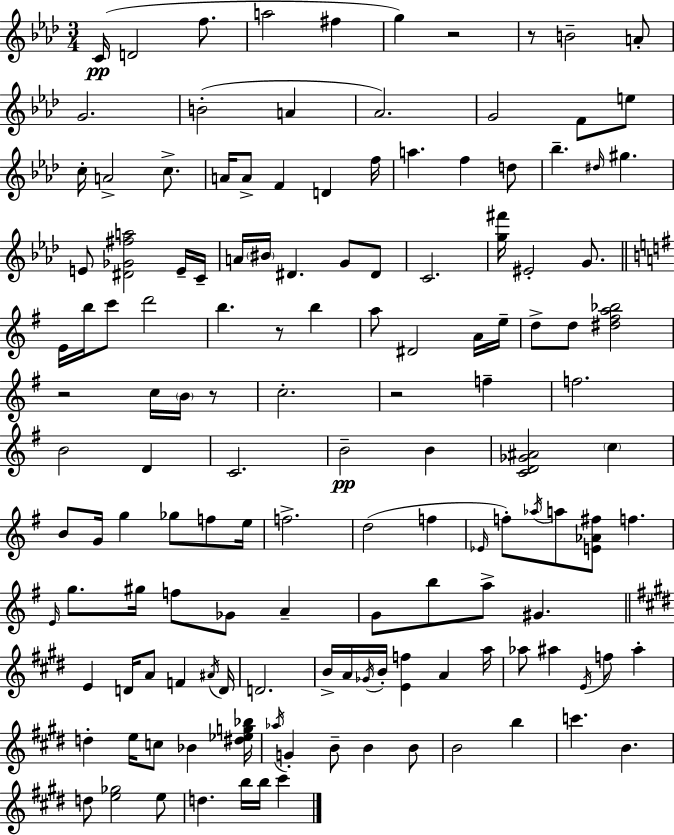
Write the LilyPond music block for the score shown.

{
  \clef treble
  \numericTimeSignature
  \time 3/4
  \key aes \major
  c'16(\pp d'2 f''8. | a''2 fis''4 | g''4) r2 | r8 b'2-- a'8-. | \break g'2. | b'2-.( a'4 | aes'2.) | g'2 f'8 e''8 | \break c''16-. a'2-> c''8.-> | a'16 a'8-> f'4 d'4 f''16 | a''4. f''4 d''8 | bes''4.-- \grace { dis''16 } gis''4. | \break e'8 <dis' ges' fis'' a''>2 e'16-- c'16-- | a'16 \parenthesize bis'16 dis'4. g'8 dis'8 | c'2. | <g'' fis'''>16 eis'2-. g'8. | \break \bar "||" \break \key e \minor e'16 b''16 c'''8 d'''2 | b''4. r8 b''4 | a''8 dis'2 a'16 e''16-- | d''8-> d''8 <dis'' fis'' a'' bes''>2 | \break r2 c''16 \parenthesize b'16 r8 | c''2.-. | r2 f''4-- | f''2. | \break b'2 d'4 | c'2. | b'2--\pp b'4 | <c' d' ges' ais'>2 \parenthesize c''4 | \break b'8 g'16 g''4 ges''8 f''8 e''16 | f''2.-> | d''2( f''4 | \grace { ees'16 }) f''8-. \acciaccatura { aes''16 } a''8 <e' aes' fis''>8 f''4. | \break \grace { e'16 } g''8. gis''16 f''8 ges'8 a'4-- | g'8 b''8 a''8-> gis'4. | \bar "||" \break \key e \major e'4 d'16 a'8 f'4 \acciaccatura { ais'16 } d'16 | d'2. | b'16-> a'16 \acciaccatura { ges'16 } b'16-. <e' f''>4 a'4 a''16 | aes''8 ais''4 \acciaccatura { e'16 } f''8 ais''4-. | \break d''4-. e''16 c''8 bes'4 <dis'' ees'' g'' bes''>16 | \acciaccatura { aes''16 } g'4-. b'8-- b'4 b'8 | b'2 b''4 | c'''4. b'4. | \break d''8 <e'' ges''>2 e''8 | d''4. b''16 b''16 cis'''4 | \bar "|."
}